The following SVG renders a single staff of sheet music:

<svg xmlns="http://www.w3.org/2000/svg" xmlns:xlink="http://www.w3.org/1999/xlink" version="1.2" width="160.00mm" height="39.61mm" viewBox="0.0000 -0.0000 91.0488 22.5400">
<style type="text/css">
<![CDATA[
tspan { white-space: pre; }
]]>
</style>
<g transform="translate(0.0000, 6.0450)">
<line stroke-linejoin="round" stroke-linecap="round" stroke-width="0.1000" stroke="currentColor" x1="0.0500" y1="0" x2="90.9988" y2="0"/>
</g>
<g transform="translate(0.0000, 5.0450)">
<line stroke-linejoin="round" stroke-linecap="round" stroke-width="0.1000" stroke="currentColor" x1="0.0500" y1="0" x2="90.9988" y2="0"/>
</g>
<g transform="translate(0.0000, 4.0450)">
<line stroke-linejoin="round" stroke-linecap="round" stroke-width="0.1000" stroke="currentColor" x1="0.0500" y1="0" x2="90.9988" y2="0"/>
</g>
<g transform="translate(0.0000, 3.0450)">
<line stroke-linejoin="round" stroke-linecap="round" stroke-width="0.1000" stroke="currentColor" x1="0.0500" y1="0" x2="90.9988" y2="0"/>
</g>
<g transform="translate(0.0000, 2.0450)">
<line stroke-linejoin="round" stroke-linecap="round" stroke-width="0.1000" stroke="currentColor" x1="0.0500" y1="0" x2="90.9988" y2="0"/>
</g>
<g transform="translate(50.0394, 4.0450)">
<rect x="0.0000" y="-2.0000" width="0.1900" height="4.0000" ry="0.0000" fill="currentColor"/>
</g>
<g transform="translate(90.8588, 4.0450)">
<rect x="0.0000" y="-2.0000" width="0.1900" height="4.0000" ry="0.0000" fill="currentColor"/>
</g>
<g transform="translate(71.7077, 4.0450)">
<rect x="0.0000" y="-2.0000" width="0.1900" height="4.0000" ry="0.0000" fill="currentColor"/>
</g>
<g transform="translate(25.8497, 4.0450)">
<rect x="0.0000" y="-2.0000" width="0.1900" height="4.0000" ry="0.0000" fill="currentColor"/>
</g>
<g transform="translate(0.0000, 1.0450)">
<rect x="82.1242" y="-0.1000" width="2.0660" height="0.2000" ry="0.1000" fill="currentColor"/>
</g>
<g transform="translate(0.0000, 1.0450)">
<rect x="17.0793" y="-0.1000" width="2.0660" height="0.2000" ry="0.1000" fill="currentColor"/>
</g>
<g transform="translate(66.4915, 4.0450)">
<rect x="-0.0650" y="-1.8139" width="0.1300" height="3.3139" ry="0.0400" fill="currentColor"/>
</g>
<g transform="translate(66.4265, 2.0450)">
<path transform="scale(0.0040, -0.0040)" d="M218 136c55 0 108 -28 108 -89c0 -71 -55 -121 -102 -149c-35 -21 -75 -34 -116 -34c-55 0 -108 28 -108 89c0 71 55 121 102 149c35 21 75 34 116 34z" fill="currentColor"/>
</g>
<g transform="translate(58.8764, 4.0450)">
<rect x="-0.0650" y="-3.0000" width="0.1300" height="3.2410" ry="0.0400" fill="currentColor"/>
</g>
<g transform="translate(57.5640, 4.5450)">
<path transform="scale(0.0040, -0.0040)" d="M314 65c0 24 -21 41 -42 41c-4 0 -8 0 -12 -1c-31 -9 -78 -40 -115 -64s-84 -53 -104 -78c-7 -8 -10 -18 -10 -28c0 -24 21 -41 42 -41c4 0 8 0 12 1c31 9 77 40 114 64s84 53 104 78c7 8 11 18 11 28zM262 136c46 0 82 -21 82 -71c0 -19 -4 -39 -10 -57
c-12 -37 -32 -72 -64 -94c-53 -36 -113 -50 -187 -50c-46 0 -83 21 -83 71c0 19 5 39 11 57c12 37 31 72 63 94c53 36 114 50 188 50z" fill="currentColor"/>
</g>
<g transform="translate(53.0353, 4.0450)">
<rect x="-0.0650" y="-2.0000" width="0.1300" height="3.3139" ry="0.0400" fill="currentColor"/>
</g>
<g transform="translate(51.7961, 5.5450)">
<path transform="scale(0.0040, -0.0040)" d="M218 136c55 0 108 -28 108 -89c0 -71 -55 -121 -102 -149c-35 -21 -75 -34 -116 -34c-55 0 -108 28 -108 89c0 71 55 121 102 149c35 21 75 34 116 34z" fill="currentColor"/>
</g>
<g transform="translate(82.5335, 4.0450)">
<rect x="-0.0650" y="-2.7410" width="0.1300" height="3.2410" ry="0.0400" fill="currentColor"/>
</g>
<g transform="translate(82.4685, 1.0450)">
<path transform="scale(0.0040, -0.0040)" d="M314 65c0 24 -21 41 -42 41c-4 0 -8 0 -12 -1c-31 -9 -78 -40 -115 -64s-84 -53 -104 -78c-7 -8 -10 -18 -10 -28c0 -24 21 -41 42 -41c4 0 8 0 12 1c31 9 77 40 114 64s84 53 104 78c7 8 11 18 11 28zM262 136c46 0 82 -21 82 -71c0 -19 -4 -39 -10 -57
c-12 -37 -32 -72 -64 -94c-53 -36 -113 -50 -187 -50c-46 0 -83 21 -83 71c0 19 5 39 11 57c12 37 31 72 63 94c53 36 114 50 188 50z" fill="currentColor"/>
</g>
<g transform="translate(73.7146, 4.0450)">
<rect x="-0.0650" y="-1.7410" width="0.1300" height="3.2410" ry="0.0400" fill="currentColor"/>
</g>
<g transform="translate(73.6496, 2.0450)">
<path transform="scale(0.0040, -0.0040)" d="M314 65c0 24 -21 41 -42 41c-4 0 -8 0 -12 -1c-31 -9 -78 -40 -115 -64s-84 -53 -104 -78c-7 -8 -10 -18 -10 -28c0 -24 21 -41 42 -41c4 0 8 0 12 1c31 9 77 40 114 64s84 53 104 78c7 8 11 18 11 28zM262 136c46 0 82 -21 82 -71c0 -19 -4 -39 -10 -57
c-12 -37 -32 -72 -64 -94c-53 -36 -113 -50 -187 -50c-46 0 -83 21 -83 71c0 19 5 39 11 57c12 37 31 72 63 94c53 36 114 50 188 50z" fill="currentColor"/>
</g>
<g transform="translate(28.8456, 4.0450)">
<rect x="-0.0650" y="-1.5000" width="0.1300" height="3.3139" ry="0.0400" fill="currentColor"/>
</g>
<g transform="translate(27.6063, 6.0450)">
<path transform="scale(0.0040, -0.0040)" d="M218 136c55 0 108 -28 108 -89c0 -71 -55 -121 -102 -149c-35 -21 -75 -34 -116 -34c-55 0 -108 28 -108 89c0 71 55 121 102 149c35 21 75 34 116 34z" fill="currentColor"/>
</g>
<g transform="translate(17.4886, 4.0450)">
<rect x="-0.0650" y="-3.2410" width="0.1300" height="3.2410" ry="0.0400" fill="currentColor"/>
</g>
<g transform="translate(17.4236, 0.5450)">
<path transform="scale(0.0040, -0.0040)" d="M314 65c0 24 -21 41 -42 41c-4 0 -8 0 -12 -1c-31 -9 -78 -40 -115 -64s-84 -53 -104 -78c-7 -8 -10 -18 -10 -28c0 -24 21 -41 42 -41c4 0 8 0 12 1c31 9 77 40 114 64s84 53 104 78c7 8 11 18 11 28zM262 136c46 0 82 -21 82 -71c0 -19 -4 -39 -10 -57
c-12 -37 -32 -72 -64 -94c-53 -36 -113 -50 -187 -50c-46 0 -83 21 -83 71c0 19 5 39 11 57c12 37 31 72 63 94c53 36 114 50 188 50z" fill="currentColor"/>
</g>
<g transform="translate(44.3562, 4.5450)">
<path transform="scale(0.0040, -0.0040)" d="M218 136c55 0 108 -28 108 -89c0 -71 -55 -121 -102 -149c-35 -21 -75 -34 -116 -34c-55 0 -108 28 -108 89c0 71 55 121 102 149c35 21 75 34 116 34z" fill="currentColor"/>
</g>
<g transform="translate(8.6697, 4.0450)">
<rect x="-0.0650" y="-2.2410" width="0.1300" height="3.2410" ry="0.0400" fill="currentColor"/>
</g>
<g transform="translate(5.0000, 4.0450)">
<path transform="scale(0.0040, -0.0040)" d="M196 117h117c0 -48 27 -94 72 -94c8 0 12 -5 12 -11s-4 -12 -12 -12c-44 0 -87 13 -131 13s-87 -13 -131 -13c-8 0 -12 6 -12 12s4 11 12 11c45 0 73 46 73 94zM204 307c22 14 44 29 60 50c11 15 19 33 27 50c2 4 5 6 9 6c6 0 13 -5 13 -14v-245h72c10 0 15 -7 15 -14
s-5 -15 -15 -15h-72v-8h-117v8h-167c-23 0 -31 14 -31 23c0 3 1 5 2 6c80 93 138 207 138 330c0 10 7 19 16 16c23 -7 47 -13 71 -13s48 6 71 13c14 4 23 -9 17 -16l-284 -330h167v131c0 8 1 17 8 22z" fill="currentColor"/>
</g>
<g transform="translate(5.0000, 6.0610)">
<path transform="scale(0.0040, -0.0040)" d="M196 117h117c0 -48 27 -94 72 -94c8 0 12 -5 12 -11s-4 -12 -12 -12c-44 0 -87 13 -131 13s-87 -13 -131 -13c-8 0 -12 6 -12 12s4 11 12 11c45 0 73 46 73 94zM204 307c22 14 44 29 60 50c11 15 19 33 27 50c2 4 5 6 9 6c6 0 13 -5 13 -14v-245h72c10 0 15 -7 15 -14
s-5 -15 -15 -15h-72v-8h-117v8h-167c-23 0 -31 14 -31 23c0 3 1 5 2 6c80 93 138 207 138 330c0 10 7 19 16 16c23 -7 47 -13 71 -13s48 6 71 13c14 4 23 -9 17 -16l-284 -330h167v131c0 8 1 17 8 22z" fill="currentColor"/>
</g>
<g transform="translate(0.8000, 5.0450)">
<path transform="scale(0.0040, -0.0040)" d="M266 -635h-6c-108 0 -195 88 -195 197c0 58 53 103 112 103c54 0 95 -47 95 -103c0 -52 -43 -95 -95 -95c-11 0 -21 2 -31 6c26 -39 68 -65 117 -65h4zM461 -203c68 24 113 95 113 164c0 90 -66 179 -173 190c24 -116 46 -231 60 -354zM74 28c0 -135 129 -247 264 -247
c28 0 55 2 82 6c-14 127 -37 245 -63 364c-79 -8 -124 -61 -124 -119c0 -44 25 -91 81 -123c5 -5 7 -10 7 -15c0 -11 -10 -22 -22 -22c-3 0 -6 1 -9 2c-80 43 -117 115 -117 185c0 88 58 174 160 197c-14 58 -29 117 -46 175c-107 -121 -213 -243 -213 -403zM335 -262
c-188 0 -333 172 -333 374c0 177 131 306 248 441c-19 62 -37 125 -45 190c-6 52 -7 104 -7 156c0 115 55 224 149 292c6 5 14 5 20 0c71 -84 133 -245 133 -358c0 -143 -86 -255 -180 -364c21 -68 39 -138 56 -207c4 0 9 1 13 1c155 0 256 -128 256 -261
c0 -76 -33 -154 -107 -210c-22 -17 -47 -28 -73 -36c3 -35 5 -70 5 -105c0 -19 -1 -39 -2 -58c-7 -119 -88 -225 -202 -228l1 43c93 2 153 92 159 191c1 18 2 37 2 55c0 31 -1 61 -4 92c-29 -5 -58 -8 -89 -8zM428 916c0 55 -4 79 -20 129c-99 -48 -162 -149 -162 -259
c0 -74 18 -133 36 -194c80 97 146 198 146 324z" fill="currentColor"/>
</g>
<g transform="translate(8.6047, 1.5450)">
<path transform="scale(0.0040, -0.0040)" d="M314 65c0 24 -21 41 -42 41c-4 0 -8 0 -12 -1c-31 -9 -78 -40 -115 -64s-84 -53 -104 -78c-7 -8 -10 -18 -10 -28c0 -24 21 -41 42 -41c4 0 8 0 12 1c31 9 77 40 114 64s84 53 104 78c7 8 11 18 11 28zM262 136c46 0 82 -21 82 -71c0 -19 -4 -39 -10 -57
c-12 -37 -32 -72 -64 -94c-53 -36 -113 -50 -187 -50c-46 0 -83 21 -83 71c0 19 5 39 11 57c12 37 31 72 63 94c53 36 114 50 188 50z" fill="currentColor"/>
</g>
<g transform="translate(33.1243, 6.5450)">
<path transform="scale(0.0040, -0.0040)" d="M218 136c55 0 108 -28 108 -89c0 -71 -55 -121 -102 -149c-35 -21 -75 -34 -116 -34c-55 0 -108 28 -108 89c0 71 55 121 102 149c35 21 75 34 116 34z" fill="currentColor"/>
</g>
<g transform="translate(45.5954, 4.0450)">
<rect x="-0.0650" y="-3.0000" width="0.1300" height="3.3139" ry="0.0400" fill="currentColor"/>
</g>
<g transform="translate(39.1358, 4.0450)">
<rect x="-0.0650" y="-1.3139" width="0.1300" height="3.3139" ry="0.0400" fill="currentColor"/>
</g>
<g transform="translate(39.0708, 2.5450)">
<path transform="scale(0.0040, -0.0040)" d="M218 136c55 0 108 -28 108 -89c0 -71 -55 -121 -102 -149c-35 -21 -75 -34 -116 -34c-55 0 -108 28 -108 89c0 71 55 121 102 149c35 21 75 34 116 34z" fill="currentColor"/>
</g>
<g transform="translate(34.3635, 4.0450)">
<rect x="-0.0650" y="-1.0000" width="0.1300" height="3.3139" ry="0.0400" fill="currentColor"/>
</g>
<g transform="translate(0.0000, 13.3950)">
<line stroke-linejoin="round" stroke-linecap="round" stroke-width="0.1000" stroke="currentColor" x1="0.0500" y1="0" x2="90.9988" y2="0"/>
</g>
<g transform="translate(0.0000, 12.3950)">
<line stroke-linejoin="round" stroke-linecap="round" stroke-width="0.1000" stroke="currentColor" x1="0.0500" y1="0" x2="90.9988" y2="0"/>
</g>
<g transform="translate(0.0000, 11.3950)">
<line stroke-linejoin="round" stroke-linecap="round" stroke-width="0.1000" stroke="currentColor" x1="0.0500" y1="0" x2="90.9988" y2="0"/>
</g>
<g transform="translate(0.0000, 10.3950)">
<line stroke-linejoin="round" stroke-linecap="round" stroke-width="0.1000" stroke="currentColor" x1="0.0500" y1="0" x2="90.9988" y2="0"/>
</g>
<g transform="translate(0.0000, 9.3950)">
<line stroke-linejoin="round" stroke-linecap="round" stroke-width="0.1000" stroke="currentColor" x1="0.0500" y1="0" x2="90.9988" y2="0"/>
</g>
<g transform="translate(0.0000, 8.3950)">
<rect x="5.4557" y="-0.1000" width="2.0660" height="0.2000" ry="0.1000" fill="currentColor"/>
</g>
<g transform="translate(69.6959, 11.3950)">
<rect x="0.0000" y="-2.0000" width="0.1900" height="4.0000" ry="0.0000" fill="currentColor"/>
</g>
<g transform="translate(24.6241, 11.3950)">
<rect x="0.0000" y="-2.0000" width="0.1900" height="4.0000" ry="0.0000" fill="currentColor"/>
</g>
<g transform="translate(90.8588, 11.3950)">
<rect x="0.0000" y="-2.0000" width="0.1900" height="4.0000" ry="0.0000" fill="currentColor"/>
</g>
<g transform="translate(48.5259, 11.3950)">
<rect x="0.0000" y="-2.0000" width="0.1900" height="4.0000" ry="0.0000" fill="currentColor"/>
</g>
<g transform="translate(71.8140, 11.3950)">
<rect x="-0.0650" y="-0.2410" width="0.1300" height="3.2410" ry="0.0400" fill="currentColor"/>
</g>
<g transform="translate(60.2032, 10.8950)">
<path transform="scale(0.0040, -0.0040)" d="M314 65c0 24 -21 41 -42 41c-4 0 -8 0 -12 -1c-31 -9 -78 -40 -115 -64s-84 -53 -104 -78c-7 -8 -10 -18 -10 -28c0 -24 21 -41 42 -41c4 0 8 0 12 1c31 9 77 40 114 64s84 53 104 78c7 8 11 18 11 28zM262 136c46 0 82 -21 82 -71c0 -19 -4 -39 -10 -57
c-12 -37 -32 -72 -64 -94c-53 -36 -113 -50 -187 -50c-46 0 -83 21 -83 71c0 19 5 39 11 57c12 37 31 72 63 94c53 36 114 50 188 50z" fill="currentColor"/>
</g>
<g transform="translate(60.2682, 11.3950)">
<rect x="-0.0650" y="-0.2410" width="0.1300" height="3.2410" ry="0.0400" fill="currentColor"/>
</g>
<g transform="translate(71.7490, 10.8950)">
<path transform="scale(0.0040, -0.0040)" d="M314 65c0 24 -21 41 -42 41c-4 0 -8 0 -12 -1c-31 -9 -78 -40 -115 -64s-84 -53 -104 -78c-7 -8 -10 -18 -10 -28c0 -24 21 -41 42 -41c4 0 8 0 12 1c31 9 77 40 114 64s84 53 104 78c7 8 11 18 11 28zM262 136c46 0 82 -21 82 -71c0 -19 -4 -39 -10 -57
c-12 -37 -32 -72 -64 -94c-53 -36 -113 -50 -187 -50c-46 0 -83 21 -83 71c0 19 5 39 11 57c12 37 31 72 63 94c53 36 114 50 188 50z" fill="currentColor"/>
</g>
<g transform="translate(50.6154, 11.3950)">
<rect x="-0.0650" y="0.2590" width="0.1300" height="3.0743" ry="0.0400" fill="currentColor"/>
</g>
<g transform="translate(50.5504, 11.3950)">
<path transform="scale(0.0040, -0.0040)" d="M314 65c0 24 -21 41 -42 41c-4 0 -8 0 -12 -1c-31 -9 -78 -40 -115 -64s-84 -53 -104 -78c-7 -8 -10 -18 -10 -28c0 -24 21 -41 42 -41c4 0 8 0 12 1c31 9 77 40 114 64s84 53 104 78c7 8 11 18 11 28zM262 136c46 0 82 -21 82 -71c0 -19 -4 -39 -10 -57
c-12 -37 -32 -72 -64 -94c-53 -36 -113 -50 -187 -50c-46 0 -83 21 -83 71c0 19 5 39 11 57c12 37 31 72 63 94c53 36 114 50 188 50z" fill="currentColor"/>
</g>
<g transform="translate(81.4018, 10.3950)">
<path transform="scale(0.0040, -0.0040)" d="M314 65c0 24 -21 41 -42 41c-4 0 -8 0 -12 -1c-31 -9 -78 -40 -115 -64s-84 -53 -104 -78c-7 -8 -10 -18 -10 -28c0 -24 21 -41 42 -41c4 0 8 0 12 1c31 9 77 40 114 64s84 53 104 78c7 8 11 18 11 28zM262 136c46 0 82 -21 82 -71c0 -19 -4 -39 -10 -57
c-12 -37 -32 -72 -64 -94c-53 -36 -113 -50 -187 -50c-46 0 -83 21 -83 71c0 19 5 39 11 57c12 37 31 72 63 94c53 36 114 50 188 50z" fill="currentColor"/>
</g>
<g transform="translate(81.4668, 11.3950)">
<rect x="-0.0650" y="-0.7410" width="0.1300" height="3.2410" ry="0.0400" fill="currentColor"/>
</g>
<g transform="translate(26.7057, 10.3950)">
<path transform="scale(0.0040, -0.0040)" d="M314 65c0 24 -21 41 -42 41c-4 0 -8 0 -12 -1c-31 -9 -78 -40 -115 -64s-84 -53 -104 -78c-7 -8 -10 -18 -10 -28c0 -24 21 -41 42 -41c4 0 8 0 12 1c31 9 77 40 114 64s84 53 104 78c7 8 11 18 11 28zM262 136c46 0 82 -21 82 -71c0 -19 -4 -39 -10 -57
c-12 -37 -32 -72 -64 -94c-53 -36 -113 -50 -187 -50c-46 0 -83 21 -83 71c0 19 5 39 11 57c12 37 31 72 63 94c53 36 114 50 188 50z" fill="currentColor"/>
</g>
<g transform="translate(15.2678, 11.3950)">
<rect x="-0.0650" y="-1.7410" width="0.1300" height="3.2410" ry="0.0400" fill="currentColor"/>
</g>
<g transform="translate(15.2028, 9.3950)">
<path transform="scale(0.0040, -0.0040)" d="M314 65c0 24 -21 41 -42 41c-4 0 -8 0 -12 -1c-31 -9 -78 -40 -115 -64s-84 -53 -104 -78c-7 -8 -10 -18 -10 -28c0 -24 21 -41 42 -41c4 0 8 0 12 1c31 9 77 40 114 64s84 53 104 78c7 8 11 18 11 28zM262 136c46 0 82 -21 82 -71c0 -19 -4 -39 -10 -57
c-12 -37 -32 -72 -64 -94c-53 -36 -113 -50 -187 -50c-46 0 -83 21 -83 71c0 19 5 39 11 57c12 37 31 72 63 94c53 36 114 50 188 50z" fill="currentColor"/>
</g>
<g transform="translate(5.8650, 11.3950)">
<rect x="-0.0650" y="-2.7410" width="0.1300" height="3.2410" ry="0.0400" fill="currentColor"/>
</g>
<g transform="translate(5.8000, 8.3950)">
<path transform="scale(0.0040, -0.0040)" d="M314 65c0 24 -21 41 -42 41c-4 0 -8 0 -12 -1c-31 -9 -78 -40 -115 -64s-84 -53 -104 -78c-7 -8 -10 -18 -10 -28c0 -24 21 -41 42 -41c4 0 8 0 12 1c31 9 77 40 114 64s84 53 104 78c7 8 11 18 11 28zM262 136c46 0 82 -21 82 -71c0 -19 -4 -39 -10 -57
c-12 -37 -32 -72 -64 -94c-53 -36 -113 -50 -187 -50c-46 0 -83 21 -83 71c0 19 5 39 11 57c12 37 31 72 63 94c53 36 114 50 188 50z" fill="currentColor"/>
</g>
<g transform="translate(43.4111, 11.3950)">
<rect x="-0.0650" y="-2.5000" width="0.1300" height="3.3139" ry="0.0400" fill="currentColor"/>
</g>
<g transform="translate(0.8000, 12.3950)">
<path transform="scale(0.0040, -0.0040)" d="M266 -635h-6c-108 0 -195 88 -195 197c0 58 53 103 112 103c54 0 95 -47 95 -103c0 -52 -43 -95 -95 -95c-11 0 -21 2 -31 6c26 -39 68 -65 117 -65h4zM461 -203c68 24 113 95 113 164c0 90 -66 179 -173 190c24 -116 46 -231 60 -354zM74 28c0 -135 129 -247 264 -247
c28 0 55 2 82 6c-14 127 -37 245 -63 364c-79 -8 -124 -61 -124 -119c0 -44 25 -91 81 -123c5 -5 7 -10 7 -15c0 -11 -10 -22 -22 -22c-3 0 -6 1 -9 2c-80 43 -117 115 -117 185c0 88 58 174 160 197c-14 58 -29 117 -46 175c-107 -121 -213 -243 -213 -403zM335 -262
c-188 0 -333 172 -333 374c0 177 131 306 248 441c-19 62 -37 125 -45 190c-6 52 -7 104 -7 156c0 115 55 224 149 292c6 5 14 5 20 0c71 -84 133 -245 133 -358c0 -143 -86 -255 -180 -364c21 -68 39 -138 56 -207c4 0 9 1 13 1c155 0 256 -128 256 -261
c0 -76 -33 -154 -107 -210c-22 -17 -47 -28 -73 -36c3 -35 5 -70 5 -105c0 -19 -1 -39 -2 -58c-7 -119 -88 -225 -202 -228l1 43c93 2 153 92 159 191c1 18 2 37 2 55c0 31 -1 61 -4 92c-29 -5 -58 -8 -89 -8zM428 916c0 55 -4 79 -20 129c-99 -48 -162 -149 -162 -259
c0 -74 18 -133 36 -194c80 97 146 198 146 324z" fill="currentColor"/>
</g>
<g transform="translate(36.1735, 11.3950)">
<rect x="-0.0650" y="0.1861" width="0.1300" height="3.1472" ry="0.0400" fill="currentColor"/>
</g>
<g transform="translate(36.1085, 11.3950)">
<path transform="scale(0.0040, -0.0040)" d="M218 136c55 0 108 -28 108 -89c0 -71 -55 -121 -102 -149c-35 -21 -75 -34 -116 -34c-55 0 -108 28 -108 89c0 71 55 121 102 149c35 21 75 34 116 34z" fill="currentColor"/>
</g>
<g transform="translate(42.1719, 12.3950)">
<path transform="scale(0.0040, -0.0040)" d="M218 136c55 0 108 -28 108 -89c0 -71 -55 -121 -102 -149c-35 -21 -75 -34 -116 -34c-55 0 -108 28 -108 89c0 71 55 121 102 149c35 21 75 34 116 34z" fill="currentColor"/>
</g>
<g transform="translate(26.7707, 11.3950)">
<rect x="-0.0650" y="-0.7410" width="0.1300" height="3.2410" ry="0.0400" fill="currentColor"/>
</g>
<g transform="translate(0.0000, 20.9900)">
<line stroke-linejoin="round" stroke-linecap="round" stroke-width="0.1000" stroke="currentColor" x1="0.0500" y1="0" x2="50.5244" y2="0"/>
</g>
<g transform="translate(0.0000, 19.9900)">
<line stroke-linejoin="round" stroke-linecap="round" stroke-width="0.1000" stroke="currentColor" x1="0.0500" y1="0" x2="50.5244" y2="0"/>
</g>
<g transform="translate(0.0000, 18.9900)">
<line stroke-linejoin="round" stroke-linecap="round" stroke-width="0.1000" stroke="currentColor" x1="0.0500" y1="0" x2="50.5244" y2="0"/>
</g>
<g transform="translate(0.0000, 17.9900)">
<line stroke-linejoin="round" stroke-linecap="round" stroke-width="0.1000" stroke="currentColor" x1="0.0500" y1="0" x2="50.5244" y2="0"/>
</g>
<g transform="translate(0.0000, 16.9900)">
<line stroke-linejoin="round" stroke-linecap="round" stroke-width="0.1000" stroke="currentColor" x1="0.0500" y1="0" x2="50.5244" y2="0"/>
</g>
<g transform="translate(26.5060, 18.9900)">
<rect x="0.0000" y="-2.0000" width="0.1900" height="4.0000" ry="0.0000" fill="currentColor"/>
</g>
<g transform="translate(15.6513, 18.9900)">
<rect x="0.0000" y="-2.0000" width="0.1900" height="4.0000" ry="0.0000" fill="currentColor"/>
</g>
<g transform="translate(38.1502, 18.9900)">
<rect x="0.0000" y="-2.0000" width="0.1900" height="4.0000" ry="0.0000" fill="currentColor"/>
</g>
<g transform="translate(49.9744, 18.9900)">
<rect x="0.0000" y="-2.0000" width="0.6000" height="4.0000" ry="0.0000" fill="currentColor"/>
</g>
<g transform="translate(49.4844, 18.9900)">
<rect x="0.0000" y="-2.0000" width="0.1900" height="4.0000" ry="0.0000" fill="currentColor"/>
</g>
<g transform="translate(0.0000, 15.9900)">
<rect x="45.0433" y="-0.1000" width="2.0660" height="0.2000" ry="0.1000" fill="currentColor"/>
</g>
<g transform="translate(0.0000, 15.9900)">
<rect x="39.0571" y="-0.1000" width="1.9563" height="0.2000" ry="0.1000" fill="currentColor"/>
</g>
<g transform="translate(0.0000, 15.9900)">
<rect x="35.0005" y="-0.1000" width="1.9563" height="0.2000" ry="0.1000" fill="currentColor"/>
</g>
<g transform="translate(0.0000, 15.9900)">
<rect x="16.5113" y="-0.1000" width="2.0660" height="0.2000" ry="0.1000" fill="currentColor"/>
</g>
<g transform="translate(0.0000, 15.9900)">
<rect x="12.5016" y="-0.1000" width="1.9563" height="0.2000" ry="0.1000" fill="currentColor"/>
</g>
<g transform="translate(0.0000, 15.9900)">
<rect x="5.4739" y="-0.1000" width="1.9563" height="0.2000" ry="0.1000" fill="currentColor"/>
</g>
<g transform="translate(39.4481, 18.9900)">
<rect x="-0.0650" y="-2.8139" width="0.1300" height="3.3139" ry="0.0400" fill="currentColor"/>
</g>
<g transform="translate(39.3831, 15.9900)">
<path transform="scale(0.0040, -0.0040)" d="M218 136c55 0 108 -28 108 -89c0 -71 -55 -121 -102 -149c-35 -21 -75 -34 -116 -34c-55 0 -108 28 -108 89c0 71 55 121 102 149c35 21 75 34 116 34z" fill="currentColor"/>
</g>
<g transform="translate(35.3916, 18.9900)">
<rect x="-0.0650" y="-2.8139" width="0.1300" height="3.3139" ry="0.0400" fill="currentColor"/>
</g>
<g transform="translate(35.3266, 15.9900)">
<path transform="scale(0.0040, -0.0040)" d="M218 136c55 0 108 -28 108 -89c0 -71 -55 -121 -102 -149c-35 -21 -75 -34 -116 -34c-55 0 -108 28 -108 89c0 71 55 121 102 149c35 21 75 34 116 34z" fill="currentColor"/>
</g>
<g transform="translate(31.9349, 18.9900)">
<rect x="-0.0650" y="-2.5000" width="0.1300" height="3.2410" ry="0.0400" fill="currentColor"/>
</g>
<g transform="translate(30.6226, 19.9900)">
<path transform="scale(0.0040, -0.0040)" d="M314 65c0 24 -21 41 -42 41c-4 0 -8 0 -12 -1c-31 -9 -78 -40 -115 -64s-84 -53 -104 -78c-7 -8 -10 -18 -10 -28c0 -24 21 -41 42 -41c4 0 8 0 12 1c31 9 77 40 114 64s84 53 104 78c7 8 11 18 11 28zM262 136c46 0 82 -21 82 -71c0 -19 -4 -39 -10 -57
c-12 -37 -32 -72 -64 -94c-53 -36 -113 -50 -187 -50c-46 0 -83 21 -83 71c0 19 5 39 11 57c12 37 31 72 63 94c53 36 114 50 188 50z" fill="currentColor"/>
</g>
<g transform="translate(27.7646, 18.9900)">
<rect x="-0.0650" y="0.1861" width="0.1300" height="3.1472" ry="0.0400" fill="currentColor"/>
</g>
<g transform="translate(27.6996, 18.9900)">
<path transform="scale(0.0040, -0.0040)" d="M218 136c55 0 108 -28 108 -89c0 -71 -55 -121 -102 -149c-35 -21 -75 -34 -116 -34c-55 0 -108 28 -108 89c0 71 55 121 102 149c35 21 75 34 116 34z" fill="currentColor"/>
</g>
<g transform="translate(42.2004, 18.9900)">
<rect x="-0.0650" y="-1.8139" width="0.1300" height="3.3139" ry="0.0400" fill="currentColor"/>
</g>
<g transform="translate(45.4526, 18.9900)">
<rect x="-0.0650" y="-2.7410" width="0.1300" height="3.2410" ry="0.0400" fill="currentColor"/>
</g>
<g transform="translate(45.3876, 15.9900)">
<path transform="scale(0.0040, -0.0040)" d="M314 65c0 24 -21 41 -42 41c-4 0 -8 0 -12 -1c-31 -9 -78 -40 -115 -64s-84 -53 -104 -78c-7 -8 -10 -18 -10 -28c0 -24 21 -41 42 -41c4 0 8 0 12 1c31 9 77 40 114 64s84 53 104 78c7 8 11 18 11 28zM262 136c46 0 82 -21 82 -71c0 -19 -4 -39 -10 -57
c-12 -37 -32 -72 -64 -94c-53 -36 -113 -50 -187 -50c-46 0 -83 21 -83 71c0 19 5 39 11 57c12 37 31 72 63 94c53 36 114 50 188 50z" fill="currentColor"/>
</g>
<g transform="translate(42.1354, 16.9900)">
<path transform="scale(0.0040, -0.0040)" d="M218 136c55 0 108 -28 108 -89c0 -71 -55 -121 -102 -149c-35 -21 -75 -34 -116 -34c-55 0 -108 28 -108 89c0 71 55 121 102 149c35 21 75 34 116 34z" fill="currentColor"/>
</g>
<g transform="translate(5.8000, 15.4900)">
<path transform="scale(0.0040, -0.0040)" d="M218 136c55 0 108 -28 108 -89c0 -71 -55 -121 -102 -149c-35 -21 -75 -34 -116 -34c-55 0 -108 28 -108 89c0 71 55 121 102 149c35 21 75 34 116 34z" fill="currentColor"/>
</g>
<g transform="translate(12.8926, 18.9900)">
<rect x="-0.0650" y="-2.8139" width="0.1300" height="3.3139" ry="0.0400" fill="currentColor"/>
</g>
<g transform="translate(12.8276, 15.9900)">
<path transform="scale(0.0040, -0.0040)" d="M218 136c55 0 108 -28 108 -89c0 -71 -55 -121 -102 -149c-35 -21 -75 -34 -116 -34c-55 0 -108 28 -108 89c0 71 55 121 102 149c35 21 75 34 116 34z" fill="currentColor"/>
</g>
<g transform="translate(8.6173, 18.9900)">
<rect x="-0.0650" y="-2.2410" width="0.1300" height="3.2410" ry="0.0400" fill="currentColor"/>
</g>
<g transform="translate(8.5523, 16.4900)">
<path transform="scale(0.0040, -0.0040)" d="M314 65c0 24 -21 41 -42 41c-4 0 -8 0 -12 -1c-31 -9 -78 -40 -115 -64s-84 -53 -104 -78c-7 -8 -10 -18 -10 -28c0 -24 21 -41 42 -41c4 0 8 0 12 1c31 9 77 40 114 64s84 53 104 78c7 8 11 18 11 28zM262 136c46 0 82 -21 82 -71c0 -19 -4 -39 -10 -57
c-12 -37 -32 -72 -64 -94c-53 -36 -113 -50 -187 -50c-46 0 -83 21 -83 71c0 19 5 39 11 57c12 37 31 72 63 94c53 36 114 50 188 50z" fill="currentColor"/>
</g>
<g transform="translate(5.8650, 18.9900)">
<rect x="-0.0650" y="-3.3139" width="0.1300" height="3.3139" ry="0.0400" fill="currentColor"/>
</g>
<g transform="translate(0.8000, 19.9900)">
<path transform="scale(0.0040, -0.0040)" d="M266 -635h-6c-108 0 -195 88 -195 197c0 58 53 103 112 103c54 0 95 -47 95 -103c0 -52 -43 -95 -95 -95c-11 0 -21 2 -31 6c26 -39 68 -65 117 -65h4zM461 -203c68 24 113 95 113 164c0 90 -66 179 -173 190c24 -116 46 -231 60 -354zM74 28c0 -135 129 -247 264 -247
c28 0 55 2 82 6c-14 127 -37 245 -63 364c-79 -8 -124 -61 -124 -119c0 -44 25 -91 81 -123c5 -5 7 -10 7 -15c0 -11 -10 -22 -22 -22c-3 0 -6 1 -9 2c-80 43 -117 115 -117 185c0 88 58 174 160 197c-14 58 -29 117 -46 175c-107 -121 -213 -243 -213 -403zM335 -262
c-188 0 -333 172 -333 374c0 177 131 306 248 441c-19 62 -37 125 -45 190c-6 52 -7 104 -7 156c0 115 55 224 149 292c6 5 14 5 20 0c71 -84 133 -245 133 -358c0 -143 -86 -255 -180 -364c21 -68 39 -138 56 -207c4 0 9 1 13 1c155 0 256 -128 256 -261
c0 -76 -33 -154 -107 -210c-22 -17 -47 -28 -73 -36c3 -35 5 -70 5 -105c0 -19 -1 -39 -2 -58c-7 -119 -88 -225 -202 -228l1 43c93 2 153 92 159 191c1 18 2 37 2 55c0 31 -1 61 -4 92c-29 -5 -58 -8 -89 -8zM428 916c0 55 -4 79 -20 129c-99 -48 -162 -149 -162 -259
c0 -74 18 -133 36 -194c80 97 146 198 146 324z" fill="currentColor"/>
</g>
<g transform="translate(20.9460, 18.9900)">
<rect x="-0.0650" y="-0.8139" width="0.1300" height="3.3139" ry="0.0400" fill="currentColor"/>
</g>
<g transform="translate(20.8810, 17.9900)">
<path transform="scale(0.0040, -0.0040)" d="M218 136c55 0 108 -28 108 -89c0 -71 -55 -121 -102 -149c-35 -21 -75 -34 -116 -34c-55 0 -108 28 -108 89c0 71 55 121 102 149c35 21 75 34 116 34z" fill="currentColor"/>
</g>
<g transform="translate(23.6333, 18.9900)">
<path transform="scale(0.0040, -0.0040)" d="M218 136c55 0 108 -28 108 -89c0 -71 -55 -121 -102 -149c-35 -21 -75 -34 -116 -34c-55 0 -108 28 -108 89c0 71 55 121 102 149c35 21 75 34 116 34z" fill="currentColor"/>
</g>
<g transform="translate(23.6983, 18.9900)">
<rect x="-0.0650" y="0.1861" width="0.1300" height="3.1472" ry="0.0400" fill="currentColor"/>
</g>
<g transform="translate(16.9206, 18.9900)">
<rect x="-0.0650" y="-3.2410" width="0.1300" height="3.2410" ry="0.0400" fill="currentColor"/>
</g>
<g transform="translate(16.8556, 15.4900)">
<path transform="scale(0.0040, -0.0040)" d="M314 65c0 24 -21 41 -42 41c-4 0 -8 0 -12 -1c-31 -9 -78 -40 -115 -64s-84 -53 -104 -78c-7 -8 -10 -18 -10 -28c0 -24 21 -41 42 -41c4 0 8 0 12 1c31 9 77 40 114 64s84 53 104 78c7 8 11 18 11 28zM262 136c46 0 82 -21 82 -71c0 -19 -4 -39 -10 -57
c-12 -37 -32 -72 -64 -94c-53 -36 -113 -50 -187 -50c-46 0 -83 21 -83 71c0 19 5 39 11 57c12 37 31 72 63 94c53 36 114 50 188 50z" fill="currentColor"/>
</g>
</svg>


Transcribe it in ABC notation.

X:1
T:
M:4/4
L:1/8
K:C
g4 b4 | E2 D2 e2 A2 | F2 A4 f2 | f4 a4 |
a4 f4 | d4 B2 G2 | B4 c4 | c4 d4 |
b2 g4 a2 | b4 d2 B2 | B2 G4 a2 | a2 f2 a4 |]